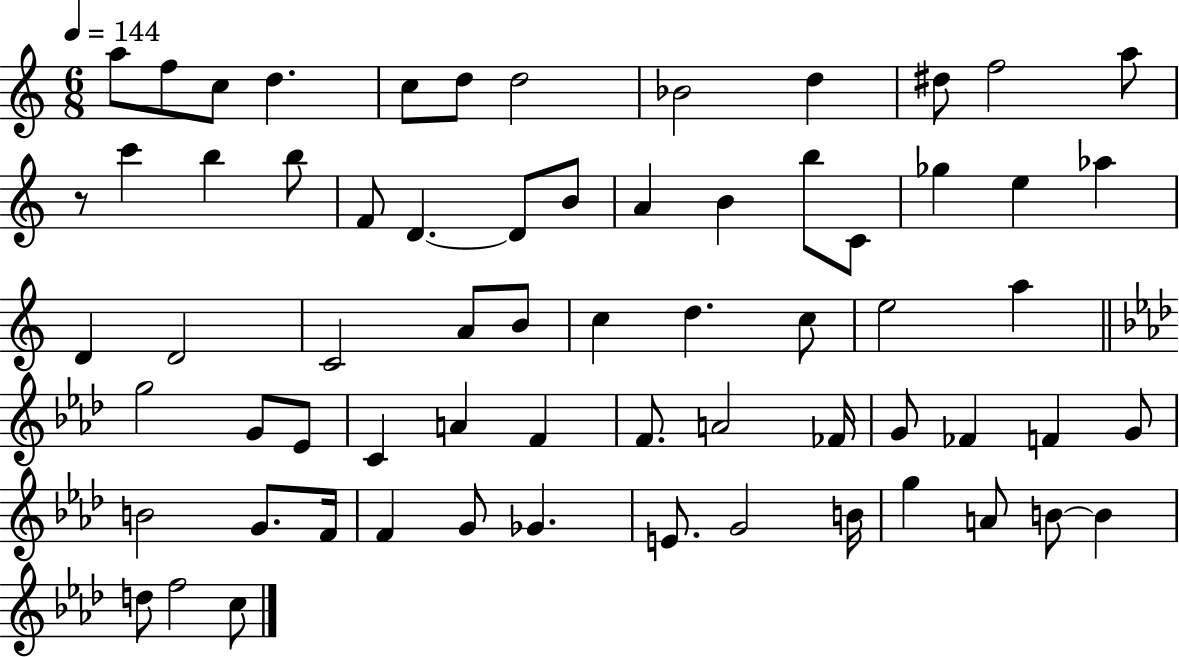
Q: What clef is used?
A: treble